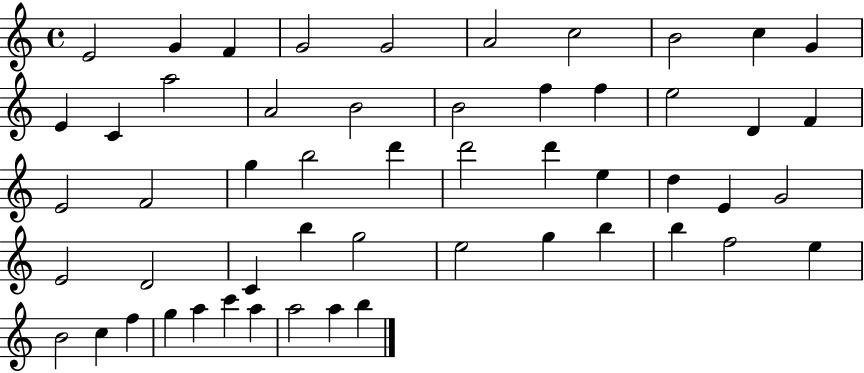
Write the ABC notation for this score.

X:1
T:
M:C
L:1/8
K:C
E4 G2 F2 | G4 G4 | A4 c4 | B4 c2 G2 |
E2 C2 a4 | A4 B4 | B4 f2 f2 | e4 D2 F2 |
E4 F4 | g2 b4 d'2 | d'4 d'2 e2 | d2 E2 G4 |
E4 D4 | C2 b2 g4 | e4 g2 b2 | b2 f4 e2 |
B4 c2 f2 | g2 a2 c'2 a2 | a4 a2 b2 |]